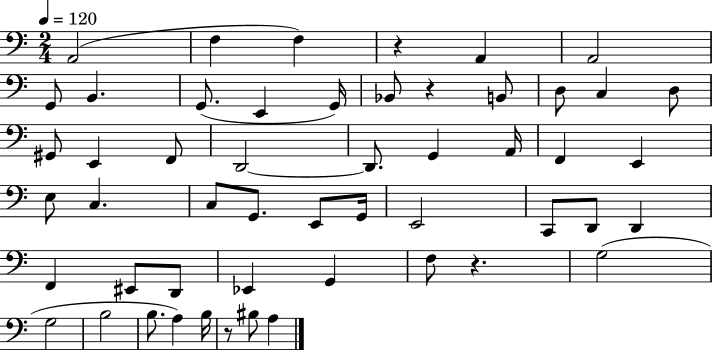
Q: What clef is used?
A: bass